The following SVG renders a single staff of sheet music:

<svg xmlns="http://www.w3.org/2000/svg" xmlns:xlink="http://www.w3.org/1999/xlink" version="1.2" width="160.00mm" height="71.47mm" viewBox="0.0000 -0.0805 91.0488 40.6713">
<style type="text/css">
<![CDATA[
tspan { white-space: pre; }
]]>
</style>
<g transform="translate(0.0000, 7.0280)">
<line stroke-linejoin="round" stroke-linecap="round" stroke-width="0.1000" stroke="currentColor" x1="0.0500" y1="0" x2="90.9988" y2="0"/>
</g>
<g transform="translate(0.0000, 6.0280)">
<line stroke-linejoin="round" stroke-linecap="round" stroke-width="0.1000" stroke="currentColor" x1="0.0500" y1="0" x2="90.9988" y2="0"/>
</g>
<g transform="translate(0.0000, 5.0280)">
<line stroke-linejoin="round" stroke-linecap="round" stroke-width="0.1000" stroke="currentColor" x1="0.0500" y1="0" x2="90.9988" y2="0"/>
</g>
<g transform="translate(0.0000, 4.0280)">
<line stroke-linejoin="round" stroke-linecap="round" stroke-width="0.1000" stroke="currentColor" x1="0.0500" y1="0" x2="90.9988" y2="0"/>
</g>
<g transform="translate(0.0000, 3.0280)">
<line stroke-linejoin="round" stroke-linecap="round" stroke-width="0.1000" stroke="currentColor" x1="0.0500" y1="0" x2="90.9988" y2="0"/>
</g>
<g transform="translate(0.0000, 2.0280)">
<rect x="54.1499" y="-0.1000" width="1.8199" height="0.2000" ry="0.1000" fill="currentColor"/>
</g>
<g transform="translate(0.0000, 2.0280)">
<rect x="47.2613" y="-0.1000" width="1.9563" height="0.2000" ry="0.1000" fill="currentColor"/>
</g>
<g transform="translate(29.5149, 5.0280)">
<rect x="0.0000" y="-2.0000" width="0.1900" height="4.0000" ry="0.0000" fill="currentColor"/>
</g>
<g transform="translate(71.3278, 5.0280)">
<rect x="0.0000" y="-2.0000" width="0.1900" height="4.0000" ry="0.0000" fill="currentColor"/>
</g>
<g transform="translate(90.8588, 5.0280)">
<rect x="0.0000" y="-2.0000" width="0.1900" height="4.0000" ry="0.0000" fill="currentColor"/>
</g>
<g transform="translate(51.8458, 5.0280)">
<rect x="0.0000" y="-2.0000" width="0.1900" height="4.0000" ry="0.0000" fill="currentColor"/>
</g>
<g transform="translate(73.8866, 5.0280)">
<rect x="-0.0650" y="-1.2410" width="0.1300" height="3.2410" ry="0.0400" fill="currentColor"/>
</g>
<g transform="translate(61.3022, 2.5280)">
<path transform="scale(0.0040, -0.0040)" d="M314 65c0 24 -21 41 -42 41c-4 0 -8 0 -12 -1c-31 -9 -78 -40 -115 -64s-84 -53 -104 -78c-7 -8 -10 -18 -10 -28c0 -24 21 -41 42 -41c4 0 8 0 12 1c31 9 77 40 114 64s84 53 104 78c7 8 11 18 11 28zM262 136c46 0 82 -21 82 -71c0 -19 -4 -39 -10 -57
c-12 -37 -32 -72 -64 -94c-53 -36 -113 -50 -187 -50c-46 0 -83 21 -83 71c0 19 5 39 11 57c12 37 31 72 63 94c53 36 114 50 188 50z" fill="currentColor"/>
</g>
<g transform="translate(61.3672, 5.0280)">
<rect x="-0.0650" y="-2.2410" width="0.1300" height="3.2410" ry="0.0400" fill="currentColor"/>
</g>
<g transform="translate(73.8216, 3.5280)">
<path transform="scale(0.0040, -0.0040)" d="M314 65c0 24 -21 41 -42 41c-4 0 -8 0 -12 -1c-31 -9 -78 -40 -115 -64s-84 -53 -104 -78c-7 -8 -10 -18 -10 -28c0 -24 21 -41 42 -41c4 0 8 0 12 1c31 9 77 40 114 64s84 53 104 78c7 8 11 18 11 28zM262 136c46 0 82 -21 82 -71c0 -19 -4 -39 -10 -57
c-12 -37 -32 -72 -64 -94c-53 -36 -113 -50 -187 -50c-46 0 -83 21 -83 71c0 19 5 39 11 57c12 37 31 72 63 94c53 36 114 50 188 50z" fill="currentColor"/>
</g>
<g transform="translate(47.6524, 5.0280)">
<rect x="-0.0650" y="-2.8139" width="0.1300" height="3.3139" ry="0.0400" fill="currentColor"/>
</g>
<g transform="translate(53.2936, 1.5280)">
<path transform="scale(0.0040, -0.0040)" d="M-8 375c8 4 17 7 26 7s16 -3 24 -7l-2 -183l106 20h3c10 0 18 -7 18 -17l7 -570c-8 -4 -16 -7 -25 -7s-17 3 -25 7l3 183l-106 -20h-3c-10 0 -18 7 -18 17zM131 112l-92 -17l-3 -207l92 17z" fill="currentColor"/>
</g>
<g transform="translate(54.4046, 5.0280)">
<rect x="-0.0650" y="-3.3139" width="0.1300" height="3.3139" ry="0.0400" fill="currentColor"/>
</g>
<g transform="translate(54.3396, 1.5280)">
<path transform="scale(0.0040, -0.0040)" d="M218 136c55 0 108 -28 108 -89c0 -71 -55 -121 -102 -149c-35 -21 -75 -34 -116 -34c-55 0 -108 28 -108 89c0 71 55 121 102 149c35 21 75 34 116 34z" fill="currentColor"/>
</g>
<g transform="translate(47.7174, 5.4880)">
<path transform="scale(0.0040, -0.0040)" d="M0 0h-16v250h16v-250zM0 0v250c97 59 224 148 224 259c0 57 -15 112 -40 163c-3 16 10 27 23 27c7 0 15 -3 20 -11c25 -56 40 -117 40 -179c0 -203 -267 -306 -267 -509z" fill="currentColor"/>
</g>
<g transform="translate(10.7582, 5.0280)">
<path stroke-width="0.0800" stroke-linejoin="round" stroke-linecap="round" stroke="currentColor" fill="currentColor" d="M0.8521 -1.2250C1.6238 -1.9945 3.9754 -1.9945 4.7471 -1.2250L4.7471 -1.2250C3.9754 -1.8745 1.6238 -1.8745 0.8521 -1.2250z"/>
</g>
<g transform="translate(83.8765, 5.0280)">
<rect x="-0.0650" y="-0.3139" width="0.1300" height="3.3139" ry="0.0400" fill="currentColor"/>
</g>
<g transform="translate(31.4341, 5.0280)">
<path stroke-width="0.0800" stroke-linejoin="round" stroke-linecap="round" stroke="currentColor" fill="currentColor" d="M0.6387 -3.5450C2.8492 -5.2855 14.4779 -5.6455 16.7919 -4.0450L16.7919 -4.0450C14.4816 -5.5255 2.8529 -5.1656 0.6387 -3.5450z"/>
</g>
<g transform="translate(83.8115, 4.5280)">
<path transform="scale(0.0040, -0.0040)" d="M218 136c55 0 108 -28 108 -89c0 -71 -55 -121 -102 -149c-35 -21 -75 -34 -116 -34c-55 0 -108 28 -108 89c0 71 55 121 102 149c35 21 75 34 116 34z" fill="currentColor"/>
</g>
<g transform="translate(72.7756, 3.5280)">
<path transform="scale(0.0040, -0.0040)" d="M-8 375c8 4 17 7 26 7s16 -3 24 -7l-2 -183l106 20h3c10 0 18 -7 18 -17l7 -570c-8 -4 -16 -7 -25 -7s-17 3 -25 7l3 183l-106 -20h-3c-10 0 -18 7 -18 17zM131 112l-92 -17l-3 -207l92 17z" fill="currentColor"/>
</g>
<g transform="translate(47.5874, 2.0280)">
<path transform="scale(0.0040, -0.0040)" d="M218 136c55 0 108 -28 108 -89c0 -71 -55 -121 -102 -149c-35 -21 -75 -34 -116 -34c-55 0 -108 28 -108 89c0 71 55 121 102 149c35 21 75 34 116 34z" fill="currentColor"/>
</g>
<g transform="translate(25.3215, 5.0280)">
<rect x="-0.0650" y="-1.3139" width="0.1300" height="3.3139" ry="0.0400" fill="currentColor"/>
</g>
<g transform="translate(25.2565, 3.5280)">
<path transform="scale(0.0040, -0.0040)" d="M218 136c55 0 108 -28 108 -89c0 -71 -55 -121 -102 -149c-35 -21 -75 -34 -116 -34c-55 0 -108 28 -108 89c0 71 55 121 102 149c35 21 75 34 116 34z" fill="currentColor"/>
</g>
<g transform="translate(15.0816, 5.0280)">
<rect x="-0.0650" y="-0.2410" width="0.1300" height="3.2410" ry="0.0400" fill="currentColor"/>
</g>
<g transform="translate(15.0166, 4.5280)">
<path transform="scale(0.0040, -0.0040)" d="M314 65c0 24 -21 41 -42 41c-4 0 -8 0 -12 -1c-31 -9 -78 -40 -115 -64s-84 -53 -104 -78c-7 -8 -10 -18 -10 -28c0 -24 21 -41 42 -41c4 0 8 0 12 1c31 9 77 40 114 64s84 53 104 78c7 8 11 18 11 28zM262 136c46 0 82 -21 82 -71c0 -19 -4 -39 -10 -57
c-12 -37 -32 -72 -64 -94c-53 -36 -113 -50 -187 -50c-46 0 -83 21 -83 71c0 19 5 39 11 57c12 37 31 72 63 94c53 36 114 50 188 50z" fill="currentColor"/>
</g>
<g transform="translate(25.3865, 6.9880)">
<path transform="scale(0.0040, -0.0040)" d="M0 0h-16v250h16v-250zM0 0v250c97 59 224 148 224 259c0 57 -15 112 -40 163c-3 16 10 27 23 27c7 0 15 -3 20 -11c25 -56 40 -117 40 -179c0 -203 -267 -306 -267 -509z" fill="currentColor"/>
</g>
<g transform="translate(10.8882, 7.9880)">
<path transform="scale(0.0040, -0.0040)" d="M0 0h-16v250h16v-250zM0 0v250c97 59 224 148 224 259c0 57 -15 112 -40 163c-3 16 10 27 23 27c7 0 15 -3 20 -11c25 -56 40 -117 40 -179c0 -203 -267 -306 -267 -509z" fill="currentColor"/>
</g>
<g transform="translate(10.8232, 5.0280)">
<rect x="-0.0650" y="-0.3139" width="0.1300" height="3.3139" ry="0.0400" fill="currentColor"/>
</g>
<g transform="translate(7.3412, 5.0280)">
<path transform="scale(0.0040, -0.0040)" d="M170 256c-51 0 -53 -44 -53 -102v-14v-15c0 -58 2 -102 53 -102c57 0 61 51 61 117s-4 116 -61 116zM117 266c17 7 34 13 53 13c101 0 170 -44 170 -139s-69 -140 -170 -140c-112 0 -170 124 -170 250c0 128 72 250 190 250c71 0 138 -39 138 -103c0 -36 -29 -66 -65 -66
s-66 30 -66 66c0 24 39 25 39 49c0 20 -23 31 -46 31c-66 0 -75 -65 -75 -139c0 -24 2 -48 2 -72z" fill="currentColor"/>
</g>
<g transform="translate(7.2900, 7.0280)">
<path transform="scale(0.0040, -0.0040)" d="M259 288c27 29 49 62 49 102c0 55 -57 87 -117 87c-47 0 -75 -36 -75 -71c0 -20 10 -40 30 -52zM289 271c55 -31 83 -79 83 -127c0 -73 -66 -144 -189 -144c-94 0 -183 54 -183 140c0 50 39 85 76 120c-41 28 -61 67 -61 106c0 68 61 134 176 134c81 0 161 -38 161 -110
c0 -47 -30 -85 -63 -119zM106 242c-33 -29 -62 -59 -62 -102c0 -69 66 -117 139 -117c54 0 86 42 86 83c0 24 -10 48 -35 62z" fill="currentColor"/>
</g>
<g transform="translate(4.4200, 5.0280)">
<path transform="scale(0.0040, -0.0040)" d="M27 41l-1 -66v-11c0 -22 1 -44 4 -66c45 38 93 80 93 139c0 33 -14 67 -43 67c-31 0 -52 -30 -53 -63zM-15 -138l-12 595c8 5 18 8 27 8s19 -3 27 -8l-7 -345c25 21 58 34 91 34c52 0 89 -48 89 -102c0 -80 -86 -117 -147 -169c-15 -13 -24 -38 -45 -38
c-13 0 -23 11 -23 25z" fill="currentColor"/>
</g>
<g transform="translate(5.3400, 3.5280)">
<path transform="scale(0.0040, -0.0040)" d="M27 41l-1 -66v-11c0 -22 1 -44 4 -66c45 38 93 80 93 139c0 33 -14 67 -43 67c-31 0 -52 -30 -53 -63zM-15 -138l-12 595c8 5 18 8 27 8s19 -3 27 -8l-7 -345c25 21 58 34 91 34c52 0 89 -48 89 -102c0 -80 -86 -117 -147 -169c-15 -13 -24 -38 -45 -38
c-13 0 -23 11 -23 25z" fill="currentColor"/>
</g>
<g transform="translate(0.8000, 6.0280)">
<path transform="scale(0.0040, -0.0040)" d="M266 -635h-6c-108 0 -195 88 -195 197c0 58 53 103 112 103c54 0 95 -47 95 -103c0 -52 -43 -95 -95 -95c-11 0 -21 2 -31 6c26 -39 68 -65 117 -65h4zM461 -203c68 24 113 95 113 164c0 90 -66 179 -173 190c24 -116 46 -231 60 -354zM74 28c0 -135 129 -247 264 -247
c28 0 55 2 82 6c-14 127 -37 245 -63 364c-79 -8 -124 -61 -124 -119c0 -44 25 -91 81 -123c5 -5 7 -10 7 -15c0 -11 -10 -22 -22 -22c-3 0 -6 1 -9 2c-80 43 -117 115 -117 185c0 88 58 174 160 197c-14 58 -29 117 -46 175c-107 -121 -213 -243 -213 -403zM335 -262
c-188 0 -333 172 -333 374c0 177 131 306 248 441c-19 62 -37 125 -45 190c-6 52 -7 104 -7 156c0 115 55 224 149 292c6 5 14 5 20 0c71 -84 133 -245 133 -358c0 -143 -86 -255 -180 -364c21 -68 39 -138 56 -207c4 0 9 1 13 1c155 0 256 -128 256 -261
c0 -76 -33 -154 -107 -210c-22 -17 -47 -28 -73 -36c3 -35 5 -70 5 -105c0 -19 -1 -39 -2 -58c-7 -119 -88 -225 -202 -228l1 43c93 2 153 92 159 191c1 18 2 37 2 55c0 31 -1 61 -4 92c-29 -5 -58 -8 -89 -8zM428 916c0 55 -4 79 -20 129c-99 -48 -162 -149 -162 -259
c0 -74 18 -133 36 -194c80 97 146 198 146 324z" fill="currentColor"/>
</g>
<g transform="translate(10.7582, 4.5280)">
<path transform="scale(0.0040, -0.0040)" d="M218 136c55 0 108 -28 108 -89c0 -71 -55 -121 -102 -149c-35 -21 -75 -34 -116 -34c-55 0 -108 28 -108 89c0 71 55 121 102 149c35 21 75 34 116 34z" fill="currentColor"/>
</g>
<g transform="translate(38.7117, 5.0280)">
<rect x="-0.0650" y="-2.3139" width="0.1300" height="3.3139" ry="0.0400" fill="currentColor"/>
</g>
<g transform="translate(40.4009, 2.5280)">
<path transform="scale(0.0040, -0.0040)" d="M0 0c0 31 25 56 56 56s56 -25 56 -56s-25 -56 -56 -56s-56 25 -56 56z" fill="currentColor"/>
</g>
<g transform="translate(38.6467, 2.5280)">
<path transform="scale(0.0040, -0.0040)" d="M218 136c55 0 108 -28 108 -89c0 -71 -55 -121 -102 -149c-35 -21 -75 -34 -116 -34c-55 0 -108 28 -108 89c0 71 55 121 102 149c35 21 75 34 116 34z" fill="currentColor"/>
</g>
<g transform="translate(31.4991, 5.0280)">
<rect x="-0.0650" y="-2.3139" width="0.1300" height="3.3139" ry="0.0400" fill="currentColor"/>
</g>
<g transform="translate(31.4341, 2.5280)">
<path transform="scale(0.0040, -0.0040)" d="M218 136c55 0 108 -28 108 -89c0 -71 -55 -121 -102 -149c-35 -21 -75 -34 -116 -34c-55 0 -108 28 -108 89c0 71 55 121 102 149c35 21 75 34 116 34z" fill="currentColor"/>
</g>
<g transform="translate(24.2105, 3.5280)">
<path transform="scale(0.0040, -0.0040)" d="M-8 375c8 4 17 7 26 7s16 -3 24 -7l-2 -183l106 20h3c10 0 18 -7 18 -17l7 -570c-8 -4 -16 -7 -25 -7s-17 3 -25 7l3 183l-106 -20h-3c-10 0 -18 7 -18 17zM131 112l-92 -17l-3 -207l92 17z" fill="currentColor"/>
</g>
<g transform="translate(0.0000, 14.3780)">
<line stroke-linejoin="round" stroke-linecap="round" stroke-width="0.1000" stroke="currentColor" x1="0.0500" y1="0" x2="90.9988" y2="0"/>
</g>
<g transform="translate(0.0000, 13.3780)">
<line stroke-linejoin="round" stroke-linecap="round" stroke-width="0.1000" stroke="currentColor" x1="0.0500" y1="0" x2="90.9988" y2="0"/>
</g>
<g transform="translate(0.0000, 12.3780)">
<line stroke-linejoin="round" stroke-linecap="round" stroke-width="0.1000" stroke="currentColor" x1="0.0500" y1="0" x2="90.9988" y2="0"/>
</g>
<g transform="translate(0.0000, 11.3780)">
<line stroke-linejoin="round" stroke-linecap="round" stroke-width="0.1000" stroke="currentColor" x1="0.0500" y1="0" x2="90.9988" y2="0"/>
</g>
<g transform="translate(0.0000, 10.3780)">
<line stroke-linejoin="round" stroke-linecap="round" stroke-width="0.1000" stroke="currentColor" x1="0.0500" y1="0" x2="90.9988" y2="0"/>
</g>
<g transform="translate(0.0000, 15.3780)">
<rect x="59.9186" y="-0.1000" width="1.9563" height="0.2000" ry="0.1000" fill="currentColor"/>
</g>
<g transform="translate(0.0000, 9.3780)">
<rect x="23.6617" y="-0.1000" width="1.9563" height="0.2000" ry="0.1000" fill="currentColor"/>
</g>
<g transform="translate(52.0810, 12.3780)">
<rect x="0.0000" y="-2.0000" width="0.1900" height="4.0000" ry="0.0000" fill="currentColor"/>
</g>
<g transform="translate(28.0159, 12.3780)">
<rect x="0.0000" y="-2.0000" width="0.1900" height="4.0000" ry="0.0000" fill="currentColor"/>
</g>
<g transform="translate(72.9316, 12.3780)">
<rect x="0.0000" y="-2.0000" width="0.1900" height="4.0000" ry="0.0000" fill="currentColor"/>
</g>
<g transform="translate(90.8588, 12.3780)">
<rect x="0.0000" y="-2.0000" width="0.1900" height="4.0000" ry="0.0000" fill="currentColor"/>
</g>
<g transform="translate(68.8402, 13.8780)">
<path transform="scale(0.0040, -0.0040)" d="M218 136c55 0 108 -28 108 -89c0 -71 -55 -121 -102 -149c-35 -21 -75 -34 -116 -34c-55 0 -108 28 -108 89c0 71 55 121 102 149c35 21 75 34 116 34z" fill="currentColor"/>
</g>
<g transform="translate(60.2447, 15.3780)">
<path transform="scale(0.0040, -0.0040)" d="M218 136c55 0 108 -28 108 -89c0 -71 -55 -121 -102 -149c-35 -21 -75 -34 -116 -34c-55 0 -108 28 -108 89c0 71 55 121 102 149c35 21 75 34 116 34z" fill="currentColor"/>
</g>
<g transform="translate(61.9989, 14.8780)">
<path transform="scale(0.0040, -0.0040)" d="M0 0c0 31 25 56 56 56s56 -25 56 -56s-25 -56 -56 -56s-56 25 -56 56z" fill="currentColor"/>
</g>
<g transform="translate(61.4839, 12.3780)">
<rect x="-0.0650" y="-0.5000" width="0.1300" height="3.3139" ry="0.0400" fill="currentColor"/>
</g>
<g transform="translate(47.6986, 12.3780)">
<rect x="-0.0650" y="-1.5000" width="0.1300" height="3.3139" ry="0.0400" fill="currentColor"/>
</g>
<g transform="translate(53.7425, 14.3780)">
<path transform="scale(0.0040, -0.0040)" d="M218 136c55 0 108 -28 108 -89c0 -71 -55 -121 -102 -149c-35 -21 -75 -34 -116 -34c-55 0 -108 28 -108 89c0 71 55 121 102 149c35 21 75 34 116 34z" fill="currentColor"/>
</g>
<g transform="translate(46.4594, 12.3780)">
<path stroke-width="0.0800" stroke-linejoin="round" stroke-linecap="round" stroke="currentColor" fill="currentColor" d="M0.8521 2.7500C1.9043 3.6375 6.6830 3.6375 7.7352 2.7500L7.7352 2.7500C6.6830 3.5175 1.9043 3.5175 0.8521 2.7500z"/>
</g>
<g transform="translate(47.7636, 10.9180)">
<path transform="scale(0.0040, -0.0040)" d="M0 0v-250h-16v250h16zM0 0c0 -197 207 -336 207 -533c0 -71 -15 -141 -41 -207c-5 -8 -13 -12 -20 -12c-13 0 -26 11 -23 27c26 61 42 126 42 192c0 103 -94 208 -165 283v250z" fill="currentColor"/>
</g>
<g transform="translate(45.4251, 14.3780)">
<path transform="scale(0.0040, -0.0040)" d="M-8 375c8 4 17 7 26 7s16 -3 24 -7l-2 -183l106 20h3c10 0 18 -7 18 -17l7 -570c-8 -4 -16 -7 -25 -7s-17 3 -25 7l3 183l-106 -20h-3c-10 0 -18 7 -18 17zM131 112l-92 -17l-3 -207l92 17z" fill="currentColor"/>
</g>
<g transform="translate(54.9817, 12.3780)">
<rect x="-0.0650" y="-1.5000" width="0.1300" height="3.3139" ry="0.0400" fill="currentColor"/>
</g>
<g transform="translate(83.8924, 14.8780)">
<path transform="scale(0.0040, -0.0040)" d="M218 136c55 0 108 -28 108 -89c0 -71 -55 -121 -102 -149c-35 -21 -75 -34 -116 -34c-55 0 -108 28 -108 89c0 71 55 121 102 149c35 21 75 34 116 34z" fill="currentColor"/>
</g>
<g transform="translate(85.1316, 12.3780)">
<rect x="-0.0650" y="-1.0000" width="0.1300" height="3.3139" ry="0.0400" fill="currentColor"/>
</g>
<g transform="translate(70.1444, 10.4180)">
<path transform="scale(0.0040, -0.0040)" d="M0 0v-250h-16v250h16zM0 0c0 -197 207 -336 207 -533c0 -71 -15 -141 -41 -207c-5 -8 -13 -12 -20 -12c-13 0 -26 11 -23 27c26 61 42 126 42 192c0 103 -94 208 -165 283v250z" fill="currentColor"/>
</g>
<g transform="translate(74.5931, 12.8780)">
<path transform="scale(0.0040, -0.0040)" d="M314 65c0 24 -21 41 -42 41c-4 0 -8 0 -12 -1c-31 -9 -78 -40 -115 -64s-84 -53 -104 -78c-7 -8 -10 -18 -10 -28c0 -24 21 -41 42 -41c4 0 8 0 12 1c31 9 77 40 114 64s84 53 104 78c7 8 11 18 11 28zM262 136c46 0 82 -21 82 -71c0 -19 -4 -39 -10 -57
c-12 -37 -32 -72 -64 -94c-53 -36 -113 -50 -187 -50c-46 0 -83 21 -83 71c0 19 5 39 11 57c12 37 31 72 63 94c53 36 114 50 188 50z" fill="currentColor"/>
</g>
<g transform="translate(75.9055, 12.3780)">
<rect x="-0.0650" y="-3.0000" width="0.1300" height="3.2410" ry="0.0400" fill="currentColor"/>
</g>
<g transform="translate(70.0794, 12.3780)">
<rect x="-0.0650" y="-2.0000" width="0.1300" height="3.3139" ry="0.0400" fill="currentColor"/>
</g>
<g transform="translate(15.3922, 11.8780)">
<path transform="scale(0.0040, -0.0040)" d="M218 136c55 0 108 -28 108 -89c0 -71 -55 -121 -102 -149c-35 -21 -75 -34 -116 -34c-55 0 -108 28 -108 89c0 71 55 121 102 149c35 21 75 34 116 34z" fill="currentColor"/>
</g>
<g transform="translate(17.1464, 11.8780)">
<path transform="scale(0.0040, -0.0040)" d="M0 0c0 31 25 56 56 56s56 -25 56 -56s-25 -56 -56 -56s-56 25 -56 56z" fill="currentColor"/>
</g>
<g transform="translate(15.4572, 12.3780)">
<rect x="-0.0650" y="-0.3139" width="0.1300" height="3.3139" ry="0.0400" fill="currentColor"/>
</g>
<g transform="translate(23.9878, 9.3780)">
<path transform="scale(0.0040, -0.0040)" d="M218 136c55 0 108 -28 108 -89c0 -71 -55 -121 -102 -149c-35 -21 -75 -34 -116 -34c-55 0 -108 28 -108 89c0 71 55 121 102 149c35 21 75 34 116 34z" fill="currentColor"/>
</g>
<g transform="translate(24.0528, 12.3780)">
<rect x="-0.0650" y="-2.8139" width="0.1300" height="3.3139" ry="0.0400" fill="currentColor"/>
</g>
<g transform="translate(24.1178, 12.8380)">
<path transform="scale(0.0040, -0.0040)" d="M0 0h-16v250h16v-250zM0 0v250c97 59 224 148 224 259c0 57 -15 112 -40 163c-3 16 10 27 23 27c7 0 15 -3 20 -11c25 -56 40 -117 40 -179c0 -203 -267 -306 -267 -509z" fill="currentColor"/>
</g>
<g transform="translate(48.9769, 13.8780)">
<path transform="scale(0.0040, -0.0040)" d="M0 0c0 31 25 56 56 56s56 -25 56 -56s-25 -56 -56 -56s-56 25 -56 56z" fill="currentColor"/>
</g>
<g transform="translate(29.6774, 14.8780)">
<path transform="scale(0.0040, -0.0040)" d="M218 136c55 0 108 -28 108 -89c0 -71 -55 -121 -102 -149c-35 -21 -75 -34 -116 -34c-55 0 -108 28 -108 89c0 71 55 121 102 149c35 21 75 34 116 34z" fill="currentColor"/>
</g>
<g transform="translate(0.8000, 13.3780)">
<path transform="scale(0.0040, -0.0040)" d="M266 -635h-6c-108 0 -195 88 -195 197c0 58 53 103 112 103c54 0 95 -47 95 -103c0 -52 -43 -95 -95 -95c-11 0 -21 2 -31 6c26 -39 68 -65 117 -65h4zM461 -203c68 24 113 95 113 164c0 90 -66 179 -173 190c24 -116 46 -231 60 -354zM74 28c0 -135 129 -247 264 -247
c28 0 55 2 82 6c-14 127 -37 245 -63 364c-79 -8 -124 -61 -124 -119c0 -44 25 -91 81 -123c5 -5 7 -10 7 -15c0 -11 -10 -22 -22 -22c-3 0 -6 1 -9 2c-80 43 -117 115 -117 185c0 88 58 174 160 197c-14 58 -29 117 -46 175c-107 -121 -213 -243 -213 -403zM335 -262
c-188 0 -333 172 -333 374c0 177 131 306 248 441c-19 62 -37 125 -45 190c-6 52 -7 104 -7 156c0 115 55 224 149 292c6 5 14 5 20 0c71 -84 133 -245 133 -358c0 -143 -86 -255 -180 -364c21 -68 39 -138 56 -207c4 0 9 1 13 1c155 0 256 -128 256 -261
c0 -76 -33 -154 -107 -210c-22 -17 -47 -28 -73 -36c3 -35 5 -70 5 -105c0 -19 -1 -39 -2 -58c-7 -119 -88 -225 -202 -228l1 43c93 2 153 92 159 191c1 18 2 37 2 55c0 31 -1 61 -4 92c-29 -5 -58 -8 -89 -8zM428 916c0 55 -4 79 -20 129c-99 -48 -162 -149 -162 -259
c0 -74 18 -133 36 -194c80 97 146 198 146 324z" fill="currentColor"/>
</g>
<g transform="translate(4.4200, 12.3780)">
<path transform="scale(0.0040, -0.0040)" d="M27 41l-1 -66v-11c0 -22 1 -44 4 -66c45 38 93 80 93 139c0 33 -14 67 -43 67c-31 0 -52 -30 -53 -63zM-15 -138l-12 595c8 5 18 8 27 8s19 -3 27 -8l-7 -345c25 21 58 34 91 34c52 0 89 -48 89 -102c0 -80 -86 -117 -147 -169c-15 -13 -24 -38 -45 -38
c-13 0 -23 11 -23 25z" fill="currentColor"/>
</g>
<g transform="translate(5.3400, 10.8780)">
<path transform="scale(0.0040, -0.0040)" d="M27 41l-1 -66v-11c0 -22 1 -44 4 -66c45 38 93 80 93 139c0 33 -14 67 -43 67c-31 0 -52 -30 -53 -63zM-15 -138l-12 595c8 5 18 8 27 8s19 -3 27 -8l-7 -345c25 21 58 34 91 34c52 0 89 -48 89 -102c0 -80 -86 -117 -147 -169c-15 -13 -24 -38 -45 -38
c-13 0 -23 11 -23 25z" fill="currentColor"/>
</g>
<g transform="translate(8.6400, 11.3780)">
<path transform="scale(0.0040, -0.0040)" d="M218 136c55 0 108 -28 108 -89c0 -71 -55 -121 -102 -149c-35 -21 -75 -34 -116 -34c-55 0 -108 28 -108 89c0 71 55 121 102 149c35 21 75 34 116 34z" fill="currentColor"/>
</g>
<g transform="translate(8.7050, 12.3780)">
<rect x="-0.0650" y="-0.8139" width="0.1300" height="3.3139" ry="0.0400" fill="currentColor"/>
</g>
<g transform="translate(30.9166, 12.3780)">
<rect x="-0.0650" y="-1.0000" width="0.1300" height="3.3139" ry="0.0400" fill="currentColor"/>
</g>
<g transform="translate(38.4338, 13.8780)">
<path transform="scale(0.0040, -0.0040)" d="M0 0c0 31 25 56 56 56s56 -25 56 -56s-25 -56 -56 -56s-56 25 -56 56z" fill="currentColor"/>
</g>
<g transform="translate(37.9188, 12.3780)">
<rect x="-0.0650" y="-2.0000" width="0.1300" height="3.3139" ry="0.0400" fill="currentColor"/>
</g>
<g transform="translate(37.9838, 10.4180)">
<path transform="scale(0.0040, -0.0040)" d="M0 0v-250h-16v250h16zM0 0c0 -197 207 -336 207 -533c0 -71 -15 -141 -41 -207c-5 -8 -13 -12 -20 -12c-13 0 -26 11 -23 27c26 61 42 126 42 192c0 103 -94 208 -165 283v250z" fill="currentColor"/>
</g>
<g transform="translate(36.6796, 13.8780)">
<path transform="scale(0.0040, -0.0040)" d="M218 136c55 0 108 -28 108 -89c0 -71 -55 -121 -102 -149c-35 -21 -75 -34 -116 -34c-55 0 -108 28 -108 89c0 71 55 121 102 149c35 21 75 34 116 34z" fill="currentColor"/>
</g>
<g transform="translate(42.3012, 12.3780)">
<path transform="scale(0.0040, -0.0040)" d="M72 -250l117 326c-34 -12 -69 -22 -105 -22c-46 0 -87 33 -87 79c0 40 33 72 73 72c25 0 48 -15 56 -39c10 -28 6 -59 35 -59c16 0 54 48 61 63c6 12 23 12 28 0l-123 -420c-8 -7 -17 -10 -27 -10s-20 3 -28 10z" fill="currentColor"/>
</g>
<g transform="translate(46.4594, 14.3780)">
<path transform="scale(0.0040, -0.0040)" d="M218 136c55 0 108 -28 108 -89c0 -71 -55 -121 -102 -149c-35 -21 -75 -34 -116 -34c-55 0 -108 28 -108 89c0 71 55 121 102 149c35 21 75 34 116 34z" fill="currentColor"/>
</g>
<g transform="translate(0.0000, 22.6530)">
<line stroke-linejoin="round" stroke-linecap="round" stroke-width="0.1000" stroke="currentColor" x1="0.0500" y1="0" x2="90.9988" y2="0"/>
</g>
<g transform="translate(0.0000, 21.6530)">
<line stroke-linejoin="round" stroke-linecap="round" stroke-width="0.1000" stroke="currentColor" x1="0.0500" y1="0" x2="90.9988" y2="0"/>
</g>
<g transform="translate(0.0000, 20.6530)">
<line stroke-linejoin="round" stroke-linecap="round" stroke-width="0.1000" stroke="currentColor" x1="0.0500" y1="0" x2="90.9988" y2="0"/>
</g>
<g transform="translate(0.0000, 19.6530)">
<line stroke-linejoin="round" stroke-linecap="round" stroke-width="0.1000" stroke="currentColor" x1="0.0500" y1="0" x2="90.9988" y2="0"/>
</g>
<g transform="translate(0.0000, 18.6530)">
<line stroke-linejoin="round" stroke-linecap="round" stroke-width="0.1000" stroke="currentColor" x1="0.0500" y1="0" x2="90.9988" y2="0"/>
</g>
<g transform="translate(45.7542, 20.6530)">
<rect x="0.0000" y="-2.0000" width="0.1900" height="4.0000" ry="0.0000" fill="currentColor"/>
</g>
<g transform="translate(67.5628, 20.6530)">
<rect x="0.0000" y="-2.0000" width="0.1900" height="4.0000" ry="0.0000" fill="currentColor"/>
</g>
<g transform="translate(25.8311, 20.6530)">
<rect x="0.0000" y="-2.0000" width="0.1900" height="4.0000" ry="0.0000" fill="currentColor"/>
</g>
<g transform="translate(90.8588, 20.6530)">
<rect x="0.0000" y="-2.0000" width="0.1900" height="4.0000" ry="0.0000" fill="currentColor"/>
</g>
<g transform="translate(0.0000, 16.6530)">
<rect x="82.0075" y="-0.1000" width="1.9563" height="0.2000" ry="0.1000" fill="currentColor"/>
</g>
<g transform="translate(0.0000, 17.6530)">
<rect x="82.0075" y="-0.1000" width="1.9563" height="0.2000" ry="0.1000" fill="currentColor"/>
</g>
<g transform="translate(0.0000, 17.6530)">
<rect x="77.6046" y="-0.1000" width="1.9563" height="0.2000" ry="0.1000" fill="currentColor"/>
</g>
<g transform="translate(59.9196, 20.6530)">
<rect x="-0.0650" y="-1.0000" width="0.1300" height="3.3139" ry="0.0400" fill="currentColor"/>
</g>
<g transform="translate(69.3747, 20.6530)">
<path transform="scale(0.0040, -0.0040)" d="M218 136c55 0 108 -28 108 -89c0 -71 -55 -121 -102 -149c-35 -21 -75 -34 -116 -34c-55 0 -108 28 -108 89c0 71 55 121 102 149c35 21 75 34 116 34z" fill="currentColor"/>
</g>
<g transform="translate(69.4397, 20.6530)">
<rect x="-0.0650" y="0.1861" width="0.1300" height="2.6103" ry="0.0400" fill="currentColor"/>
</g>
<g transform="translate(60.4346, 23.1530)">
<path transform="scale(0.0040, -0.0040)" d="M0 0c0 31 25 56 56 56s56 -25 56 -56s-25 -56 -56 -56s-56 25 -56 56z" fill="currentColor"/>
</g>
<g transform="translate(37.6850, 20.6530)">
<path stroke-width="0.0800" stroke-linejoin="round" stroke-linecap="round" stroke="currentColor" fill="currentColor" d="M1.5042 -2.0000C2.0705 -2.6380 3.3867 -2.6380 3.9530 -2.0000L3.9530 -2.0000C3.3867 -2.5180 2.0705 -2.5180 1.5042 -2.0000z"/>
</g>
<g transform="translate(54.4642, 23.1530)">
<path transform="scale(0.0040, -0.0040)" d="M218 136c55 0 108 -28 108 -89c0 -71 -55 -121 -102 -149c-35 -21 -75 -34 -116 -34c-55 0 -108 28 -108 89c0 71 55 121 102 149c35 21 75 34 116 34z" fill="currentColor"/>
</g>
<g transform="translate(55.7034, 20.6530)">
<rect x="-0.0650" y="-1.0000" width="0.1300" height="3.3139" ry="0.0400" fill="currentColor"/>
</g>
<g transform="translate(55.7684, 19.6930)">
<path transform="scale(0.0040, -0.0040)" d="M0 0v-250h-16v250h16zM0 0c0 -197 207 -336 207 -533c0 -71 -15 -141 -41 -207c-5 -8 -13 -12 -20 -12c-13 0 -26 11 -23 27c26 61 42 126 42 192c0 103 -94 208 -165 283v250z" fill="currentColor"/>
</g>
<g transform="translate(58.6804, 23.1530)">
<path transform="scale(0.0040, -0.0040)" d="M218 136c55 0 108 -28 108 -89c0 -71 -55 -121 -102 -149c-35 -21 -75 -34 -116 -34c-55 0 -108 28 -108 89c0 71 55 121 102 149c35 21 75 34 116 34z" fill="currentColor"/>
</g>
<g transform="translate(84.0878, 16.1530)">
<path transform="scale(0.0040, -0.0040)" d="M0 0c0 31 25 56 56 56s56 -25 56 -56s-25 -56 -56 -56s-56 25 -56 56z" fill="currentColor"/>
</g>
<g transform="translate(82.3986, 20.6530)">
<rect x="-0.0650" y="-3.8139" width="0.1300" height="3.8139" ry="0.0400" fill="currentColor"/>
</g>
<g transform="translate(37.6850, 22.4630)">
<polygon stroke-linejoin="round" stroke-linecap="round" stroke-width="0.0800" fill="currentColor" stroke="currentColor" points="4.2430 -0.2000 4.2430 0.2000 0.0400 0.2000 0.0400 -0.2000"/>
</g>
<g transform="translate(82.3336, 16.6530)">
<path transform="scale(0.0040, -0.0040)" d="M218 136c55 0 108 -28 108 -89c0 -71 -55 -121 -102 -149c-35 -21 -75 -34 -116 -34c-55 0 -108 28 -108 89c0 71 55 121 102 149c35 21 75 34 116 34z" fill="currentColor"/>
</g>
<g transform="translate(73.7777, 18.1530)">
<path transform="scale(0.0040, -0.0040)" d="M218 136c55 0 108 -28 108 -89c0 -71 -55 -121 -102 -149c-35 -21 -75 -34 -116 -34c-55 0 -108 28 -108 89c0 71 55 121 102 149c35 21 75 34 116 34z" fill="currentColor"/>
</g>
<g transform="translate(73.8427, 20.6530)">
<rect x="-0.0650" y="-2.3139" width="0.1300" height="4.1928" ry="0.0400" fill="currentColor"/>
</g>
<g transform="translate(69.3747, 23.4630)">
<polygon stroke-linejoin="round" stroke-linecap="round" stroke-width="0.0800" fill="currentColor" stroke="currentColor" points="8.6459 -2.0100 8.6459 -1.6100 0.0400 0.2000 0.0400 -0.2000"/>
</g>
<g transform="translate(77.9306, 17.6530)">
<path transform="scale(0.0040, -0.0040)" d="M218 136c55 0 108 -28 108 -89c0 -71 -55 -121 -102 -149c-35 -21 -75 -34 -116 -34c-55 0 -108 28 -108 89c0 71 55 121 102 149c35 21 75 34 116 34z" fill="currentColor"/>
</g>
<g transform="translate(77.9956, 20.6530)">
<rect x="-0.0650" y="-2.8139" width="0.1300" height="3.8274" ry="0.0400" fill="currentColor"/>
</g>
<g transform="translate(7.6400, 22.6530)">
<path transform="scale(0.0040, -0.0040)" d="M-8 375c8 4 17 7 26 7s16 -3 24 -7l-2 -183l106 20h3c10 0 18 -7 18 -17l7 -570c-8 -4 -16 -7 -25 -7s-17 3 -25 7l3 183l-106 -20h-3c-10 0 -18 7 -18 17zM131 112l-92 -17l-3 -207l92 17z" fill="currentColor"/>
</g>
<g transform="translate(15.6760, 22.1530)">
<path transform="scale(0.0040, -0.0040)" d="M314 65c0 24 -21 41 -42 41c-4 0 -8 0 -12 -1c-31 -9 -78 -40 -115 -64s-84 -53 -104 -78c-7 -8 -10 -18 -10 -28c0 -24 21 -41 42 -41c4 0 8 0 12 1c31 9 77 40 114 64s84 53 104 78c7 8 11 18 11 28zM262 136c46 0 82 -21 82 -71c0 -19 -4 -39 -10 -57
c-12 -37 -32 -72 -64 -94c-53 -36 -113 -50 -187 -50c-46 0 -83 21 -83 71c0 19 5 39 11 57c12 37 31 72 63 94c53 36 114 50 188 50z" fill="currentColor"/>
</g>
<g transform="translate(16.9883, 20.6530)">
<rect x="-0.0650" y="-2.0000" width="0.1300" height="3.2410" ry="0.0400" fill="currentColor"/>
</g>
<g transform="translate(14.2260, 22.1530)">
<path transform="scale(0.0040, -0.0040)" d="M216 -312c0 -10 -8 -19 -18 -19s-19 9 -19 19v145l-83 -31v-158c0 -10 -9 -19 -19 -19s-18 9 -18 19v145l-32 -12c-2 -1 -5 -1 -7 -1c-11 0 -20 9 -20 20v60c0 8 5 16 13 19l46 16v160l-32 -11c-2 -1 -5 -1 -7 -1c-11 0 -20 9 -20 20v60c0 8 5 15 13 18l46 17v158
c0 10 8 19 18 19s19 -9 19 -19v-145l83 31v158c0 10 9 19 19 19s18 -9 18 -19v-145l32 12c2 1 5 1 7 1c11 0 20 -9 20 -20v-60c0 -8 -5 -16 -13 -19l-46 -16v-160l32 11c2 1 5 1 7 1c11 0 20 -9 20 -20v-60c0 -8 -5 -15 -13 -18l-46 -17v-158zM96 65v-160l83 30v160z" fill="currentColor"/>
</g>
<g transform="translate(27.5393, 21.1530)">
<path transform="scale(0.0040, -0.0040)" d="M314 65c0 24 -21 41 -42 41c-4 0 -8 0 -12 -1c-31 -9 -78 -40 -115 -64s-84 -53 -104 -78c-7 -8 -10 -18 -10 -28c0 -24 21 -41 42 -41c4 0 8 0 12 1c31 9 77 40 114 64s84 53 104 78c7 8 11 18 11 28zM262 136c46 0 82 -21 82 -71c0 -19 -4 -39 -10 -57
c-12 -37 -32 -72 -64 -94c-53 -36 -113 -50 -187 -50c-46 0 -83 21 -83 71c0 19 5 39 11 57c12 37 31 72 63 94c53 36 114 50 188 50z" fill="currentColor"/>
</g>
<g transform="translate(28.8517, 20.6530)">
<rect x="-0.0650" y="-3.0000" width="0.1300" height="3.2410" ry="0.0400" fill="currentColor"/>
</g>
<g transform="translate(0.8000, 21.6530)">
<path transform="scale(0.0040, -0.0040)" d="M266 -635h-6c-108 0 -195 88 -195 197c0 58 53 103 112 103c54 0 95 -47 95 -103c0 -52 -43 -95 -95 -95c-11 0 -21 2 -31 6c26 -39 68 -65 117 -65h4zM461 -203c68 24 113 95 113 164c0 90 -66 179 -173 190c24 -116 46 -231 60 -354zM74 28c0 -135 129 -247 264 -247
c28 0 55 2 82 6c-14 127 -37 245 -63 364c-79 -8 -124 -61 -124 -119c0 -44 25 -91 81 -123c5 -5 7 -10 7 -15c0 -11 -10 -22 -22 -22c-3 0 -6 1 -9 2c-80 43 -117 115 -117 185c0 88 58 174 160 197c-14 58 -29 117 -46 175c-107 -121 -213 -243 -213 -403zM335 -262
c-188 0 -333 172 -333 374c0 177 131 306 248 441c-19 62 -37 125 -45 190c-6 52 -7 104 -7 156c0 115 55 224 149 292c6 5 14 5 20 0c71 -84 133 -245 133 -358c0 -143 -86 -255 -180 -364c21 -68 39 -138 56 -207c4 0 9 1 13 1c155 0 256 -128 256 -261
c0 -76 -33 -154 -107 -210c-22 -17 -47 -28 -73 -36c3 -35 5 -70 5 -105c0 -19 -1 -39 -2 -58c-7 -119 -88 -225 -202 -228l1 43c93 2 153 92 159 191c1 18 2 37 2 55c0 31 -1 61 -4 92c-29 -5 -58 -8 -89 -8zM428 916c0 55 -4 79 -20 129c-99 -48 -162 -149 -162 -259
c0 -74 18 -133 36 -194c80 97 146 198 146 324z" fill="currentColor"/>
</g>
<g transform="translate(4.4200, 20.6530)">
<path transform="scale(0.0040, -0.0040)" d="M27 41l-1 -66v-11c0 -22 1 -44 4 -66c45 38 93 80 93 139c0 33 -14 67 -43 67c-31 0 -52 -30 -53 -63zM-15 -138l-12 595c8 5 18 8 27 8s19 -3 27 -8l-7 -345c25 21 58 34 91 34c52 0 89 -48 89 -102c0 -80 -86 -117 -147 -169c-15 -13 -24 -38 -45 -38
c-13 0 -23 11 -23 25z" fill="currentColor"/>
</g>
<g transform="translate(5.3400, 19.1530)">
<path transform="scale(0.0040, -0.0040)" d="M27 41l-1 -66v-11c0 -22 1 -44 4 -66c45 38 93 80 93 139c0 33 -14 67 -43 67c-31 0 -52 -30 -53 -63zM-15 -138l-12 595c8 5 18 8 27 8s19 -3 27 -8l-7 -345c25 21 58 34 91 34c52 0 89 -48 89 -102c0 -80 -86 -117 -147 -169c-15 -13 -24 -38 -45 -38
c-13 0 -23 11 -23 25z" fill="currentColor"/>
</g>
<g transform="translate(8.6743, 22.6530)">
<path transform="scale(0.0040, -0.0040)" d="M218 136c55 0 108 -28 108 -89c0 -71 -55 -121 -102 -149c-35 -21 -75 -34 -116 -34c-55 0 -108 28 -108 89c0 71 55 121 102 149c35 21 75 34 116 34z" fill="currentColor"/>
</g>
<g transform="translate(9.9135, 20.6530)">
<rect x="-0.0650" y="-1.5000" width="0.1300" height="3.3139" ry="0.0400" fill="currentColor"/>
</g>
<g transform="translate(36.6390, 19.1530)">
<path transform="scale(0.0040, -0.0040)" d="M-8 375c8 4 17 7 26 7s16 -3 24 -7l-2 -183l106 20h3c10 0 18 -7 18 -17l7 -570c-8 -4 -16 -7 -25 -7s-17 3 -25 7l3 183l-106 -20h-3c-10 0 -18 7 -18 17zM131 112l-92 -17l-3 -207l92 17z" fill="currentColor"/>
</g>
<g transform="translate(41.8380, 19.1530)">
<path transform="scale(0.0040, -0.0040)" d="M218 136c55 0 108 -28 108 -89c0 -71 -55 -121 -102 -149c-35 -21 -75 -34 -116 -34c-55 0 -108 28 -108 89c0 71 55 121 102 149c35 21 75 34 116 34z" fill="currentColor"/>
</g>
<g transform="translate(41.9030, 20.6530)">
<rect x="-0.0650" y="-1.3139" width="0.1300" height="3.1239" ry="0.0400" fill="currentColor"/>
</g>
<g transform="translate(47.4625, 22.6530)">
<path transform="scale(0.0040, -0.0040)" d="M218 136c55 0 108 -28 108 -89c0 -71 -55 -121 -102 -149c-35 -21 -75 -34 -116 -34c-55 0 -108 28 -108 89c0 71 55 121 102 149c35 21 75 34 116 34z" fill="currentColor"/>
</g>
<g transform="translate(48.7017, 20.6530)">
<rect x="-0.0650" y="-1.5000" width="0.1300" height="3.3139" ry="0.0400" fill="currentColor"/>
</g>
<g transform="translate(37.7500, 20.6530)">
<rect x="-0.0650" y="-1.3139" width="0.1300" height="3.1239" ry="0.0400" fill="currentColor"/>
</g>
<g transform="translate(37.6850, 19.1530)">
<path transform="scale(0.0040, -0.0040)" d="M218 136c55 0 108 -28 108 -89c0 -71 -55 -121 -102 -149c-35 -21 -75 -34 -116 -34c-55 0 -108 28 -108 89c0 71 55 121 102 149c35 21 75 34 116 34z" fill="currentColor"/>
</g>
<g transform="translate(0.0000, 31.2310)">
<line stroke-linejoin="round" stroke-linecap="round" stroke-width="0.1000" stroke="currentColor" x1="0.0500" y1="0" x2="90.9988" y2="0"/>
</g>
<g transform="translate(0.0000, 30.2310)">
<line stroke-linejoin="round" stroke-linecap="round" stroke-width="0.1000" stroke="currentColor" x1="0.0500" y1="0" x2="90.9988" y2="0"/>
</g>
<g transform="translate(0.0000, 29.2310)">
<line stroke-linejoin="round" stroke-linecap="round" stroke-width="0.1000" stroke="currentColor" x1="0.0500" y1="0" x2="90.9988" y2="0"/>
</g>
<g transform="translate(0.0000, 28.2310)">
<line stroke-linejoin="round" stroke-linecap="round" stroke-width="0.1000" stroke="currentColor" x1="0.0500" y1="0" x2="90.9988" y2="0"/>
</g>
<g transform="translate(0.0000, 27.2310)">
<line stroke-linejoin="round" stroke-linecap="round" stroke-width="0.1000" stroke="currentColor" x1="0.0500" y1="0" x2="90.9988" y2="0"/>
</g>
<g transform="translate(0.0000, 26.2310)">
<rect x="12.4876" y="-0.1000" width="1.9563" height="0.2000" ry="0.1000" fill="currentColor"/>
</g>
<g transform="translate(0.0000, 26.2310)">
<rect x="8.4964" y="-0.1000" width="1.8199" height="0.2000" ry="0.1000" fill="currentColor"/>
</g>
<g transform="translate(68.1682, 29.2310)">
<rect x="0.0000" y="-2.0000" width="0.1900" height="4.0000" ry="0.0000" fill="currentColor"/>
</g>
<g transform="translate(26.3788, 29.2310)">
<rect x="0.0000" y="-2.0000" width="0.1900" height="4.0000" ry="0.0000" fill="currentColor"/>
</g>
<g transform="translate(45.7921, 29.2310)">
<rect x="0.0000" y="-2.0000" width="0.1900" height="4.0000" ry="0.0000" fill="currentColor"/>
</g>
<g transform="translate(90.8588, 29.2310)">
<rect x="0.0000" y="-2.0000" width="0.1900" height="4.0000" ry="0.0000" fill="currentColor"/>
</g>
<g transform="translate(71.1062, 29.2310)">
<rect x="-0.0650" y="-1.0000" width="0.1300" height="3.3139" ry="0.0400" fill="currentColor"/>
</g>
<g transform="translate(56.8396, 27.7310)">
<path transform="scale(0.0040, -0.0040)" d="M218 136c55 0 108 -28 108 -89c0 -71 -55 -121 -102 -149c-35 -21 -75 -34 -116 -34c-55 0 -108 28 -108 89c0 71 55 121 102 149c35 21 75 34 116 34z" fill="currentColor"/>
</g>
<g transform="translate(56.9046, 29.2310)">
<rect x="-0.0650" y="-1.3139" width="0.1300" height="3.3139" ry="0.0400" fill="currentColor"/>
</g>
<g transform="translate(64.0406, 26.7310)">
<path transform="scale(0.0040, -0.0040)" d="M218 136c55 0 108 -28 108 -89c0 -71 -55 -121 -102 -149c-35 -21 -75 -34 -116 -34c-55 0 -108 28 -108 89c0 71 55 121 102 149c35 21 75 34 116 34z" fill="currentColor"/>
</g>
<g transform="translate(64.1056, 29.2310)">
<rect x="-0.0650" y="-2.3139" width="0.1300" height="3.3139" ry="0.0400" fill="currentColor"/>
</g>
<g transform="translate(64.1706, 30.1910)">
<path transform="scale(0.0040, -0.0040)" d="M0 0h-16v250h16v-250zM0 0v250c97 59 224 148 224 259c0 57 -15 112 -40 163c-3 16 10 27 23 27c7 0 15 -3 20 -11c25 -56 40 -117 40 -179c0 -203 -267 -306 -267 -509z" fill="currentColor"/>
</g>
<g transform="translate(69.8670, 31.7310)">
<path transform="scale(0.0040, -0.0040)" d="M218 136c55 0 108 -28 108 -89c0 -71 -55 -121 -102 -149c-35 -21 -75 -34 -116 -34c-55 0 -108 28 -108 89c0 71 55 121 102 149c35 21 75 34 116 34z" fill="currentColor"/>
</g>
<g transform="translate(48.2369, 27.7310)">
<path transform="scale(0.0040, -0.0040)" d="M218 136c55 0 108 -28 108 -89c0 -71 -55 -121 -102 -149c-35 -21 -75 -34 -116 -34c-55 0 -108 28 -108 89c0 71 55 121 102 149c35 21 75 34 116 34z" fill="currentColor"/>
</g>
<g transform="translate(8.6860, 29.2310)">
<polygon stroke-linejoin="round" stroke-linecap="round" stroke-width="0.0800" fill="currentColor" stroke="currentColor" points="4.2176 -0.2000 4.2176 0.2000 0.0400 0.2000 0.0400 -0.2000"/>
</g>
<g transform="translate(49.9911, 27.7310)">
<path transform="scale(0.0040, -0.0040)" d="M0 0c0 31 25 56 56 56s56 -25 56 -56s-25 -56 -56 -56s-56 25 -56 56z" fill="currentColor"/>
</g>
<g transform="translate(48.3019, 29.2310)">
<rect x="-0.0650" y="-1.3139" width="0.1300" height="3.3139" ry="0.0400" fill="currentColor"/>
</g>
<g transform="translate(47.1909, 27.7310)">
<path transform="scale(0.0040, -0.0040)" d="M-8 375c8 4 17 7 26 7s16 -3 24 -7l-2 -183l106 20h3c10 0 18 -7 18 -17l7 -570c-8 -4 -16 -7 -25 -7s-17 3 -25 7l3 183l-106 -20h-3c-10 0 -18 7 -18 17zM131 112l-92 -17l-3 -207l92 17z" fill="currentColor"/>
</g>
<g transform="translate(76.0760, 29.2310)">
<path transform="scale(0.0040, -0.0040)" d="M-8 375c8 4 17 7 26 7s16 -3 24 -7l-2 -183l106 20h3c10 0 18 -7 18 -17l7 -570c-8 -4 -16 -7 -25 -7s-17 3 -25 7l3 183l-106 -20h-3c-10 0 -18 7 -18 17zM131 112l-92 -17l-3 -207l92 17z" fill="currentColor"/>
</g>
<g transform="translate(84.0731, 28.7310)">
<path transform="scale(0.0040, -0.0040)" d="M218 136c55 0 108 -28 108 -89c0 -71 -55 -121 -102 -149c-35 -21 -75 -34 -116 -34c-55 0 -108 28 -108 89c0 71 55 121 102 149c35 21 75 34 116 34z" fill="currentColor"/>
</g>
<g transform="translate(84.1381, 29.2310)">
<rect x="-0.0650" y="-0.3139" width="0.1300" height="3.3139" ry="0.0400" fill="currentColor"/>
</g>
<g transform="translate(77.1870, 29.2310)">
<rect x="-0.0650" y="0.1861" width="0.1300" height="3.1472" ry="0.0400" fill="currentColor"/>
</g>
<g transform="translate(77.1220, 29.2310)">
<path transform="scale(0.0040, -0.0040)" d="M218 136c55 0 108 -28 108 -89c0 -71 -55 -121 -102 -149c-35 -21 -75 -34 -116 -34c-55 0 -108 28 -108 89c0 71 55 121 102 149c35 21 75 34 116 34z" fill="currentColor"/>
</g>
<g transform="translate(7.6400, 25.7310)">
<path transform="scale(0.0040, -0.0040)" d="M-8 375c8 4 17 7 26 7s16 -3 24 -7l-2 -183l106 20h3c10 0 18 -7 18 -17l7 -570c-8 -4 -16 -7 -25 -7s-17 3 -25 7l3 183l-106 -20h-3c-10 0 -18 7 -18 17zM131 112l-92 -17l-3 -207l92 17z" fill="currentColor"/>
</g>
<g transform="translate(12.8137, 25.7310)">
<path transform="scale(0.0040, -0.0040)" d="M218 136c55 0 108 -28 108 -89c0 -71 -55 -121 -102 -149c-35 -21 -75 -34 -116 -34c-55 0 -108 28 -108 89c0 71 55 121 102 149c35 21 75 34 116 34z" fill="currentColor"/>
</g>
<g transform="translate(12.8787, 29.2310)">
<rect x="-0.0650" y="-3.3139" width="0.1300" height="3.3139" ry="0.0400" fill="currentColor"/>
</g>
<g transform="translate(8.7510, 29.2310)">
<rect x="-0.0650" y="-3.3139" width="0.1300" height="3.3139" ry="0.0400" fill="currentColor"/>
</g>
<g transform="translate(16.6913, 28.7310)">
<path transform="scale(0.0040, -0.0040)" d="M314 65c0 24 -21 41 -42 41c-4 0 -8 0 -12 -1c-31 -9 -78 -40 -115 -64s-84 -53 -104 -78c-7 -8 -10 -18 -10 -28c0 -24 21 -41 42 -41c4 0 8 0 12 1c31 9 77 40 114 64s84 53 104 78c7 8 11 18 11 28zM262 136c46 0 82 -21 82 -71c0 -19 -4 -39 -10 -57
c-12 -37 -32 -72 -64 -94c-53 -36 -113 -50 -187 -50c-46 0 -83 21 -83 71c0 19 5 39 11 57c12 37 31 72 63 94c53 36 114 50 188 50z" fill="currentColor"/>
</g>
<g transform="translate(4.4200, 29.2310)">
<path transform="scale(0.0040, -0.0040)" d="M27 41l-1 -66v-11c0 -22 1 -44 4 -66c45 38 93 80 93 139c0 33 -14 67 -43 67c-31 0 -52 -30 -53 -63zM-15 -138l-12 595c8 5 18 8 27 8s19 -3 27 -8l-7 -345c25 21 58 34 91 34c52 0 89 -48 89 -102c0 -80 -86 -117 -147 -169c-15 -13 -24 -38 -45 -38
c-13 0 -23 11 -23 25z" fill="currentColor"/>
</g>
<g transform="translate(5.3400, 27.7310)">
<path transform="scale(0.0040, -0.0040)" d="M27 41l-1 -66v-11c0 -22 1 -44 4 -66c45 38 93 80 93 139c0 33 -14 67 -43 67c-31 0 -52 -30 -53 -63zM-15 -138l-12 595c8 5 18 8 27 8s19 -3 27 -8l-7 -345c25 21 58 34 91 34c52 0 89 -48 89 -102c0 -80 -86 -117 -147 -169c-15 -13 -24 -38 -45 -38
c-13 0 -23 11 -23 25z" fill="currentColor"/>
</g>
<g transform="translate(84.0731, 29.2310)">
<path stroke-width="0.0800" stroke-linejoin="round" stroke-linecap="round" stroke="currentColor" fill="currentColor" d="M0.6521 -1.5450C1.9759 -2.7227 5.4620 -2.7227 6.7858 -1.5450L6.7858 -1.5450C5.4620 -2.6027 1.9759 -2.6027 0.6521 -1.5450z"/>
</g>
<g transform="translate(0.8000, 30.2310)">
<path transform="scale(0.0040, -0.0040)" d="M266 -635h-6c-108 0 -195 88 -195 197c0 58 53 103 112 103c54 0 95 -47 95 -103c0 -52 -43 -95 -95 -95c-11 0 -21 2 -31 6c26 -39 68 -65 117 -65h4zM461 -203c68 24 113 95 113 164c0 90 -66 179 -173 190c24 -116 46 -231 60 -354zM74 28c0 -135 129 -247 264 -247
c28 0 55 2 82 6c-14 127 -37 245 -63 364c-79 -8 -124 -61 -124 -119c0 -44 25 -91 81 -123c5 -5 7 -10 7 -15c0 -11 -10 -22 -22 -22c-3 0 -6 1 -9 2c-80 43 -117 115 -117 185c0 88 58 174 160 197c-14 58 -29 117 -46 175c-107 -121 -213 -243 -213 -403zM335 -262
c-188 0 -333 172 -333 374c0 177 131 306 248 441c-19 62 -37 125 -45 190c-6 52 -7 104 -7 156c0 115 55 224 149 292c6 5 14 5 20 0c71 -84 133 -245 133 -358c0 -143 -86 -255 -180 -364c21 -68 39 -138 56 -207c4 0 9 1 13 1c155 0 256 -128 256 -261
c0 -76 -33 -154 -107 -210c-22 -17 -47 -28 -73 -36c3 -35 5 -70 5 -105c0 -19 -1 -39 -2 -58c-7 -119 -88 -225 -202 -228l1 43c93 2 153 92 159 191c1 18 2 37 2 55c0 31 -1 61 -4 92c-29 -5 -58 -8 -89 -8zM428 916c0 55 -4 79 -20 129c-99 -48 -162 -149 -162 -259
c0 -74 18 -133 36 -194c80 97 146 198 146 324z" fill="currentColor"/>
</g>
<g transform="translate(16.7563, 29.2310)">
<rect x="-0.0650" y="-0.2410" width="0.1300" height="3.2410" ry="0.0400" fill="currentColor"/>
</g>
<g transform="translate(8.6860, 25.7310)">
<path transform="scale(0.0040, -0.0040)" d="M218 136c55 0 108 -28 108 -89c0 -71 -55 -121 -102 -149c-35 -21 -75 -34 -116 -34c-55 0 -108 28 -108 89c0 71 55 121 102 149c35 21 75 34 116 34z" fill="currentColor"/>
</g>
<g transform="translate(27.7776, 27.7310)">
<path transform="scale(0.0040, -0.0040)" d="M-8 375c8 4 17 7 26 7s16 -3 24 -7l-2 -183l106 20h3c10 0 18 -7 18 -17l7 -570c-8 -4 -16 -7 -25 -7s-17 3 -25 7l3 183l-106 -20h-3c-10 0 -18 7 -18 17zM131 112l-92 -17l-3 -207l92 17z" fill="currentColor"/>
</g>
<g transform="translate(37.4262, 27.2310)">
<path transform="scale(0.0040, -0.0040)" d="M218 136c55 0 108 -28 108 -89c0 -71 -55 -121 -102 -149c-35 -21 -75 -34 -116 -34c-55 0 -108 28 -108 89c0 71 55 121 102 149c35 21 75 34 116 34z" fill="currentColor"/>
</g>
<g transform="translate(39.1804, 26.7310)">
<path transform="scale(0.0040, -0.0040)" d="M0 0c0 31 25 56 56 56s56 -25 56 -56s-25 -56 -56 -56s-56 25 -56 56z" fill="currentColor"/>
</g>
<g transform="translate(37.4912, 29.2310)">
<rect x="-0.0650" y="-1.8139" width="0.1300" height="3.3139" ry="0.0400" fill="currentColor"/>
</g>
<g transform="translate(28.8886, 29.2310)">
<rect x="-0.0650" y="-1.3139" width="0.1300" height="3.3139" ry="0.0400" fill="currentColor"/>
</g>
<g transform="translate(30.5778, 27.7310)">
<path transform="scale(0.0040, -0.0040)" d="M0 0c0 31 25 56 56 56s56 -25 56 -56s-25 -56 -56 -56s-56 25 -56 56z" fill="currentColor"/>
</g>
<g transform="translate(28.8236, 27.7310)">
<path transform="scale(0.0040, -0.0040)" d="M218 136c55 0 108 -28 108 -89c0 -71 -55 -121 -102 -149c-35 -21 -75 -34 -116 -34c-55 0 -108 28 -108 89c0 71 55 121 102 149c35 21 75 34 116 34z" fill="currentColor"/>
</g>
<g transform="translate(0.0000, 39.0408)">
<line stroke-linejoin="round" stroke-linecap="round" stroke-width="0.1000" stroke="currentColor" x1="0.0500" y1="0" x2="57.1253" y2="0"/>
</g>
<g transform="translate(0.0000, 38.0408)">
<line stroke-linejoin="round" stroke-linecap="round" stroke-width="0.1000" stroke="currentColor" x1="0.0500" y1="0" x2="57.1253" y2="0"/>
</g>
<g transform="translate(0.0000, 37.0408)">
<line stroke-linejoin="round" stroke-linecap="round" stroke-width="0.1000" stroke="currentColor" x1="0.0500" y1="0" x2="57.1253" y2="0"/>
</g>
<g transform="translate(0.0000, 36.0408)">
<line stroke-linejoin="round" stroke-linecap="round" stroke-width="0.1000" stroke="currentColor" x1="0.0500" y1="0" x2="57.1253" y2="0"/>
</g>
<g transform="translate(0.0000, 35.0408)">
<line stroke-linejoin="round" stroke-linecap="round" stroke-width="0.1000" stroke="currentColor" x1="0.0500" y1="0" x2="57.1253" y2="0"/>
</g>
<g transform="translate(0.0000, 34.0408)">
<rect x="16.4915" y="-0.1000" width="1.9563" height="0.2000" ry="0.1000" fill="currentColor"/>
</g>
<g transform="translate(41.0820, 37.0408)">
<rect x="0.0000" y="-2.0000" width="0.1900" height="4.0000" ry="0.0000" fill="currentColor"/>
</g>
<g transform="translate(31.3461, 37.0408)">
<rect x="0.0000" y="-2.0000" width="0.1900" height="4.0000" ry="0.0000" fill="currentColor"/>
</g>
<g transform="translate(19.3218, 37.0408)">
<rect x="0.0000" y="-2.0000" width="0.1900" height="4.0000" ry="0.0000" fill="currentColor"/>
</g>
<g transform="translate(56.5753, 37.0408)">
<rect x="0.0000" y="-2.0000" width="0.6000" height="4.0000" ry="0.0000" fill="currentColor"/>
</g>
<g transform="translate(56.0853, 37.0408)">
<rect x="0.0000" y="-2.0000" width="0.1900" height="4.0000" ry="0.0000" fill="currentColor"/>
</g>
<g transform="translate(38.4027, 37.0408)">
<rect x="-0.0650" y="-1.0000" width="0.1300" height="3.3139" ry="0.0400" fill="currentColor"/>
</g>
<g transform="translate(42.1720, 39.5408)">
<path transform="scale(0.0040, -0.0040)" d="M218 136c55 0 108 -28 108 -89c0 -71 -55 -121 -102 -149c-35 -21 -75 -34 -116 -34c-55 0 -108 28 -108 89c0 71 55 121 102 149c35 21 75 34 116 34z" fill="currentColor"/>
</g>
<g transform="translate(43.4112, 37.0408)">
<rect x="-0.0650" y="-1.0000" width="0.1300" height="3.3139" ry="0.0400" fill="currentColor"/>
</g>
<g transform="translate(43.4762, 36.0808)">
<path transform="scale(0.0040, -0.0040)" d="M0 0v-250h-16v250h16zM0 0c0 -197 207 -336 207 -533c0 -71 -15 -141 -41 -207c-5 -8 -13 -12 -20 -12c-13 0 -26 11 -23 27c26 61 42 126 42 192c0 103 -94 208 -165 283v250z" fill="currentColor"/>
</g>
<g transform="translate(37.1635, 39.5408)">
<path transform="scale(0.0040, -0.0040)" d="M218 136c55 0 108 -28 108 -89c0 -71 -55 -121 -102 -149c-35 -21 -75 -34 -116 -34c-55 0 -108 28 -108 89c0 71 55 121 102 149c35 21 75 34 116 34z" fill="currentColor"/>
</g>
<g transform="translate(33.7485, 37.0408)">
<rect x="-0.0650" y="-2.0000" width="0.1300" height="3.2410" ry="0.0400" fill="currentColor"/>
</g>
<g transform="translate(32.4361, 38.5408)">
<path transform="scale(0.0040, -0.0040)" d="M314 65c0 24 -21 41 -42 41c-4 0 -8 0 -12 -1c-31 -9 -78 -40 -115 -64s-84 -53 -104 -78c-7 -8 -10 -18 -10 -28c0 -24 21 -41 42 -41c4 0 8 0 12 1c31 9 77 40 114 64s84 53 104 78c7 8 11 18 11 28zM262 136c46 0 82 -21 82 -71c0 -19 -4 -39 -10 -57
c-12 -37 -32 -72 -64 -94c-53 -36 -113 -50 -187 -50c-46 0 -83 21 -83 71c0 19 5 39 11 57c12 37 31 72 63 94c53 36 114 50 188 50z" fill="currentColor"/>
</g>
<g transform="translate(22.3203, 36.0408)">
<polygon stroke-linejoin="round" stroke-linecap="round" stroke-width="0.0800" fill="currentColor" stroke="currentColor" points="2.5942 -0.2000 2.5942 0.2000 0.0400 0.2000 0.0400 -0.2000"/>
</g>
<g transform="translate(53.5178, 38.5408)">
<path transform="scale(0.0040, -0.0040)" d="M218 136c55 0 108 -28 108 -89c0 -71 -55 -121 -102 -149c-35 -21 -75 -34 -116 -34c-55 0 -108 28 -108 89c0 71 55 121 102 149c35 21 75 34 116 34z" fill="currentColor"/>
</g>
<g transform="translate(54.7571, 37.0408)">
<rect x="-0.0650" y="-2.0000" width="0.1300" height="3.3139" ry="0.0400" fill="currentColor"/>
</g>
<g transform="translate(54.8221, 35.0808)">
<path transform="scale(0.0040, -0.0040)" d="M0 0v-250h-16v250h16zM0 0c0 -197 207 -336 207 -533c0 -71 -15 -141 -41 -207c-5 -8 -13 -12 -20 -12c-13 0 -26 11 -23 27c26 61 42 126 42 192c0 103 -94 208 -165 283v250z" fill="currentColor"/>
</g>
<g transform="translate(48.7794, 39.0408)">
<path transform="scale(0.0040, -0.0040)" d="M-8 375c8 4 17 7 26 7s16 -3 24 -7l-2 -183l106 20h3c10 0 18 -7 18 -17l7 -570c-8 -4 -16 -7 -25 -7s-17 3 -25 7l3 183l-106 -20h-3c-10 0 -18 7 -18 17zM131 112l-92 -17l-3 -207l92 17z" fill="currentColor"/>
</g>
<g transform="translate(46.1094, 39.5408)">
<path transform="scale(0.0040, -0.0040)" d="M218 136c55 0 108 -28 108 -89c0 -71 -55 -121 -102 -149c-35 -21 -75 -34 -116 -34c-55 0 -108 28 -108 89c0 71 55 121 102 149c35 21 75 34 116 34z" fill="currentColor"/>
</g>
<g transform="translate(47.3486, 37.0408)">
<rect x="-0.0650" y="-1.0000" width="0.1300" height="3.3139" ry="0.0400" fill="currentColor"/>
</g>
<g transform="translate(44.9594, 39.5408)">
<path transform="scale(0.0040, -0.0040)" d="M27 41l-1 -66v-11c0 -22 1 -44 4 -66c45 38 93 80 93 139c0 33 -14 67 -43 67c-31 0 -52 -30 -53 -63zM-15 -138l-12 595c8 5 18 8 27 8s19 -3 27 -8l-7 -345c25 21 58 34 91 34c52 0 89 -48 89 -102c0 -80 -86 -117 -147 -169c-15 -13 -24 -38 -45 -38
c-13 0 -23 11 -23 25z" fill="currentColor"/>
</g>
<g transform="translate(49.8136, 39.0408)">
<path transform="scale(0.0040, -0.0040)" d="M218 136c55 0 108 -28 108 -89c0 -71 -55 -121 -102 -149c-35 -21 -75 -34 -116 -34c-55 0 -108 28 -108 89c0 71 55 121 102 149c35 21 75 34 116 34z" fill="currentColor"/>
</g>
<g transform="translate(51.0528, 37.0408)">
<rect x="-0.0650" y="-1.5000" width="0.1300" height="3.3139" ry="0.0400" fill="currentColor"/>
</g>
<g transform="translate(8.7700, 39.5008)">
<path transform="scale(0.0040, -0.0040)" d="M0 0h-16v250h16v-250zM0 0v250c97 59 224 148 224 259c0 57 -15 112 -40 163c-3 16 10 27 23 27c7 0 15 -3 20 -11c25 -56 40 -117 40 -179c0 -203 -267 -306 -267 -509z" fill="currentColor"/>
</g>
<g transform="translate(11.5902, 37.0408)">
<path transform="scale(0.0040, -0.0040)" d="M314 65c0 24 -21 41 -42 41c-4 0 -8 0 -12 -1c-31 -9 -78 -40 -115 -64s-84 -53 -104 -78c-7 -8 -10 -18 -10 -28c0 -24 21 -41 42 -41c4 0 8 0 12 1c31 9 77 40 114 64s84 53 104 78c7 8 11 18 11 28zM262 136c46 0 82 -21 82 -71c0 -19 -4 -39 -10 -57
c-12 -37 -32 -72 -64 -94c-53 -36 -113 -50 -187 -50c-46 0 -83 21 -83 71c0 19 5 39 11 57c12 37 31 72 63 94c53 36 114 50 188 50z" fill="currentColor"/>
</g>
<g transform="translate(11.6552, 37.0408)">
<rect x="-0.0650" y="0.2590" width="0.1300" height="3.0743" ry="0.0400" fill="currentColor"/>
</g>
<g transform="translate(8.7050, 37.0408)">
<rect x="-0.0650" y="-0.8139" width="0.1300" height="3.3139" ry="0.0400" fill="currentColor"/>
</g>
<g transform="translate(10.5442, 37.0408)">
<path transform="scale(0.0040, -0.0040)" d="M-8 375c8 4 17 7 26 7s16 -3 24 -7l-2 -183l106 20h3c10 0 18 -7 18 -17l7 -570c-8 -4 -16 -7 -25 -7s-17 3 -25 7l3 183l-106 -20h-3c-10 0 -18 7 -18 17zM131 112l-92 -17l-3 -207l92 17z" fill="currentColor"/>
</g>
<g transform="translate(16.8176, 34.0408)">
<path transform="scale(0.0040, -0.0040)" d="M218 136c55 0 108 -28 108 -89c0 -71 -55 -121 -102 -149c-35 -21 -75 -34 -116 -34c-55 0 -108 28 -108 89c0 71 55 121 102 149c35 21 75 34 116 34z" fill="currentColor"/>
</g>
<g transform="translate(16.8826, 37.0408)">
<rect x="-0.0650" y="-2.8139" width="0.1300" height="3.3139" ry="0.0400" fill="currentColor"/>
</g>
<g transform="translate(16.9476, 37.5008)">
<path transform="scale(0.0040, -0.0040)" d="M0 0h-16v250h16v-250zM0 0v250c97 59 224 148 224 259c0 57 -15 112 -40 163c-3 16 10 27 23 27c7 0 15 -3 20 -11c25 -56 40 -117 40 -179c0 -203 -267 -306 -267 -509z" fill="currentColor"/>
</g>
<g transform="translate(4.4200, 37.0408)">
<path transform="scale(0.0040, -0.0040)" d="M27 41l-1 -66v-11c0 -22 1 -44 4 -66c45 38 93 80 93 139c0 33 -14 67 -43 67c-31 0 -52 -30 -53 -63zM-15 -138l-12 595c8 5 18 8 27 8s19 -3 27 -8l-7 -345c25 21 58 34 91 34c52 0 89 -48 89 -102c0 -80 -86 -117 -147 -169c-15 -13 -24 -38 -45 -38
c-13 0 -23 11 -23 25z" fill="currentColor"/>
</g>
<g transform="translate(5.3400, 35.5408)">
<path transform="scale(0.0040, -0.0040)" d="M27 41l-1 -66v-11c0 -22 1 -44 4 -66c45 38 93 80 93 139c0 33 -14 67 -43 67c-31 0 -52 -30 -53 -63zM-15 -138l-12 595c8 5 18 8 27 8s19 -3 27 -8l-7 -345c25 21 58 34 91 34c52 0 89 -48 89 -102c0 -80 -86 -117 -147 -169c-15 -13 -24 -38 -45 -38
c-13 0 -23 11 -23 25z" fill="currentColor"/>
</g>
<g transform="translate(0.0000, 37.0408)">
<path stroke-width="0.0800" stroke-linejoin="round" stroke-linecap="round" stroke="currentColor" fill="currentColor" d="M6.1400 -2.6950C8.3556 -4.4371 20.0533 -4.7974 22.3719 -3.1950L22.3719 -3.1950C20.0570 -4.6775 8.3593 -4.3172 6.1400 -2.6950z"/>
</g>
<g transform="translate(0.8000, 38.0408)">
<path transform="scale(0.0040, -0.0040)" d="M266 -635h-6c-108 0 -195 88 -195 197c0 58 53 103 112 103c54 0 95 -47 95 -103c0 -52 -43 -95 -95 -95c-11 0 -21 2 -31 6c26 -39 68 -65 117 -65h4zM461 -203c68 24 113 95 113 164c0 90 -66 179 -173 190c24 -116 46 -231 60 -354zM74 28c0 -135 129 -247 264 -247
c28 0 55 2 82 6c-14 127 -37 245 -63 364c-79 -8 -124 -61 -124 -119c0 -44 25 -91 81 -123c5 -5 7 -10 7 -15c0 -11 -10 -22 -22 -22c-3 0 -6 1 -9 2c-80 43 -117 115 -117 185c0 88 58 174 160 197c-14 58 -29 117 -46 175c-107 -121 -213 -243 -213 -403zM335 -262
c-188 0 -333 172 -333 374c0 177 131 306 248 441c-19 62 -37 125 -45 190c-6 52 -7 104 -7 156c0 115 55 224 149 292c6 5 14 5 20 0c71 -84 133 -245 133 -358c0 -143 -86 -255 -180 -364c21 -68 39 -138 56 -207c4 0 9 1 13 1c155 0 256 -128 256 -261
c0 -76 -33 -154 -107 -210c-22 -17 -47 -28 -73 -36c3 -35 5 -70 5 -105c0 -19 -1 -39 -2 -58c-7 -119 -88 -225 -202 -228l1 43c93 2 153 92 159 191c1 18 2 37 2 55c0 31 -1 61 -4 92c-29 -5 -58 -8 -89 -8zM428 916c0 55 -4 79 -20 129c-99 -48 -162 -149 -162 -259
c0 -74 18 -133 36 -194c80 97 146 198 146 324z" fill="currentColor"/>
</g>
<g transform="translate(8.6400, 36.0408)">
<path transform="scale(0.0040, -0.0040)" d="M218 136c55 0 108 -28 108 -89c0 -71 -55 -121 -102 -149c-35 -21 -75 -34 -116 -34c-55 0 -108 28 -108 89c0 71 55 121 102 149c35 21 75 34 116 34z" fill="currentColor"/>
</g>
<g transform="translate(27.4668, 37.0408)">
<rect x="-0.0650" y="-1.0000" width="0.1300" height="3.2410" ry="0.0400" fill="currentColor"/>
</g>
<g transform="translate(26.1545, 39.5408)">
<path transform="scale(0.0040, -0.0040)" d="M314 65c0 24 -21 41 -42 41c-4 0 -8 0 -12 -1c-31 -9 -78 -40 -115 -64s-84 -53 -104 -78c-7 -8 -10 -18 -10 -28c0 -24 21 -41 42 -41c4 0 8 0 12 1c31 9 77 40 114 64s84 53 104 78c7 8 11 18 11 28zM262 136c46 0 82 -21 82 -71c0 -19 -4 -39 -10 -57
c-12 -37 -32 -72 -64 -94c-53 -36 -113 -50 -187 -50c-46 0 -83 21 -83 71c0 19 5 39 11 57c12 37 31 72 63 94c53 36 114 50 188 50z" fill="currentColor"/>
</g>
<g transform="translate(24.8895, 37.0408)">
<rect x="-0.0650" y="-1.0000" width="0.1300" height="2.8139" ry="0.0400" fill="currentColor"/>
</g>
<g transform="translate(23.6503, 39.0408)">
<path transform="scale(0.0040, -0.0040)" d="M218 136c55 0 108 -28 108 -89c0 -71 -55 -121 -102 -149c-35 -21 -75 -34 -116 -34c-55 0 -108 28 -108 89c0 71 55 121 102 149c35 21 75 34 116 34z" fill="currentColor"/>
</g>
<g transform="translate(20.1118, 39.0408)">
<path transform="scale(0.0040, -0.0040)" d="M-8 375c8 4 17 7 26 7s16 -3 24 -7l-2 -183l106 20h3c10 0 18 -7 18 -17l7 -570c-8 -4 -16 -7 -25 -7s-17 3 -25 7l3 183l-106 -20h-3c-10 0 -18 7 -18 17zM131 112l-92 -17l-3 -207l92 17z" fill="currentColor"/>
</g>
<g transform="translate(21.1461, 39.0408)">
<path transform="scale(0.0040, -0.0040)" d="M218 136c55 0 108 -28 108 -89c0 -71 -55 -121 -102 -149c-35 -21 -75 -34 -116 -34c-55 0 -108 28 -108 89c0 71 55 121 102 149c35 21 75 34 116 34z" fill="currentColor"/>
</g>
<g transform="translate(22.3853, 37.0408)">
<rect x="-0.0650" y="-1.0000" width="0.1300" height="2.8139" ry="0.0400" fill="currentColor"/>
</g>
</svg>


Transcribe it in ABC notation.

X:1
T:
M:6/8
L:1/8
K:Bb
c- c4 =e | (g2 g3 a) | =b2 g4 | =e4 c2 |
d2 c3 a | D2 F3/2 z =E3/2- | =E2 C3 F | A4 D2 |
=E2 ^F4 | A4 =e- =e | E2 D D3 | B g a c'3 |
=b =b c4 | =e3 f3 | =e3 =e2 g | D2 =B2 (c2 |
d =B4 a | =E) =E D4 | F4 D2 | D _D2 =E2 F |]